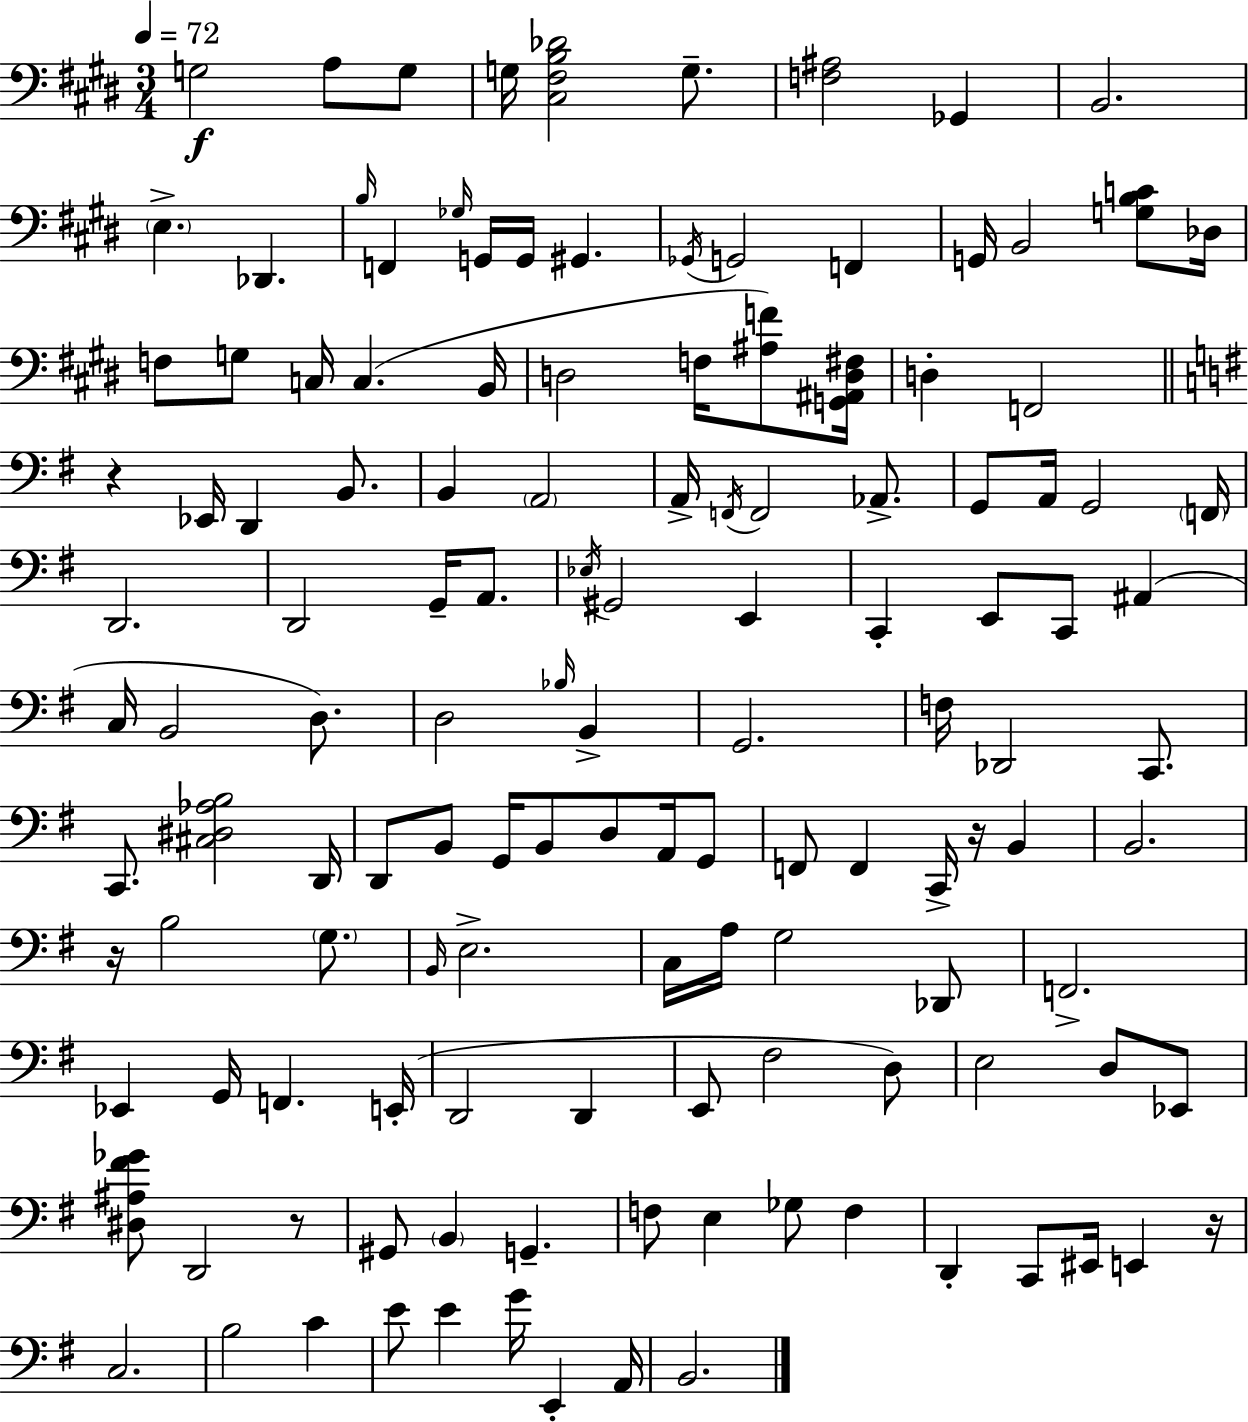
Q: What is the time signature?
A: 3/4